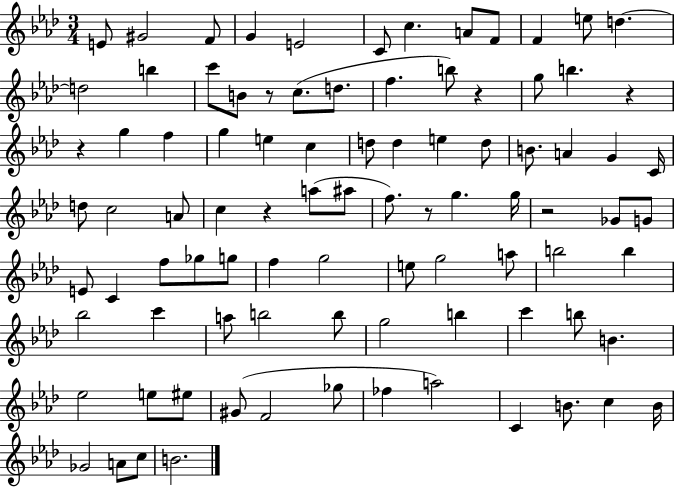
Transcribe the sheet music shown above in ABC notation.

X:1
T:
M:3/4
L:1/8
K:Ab
=E ^G4 F | G2 =E4 | C c3 =A F | F2 =e =d3- |
=d4 =b2 | c' =B z (c3/2 =d3/2 | f3 =b) z2 | g =b3 z2 |
z2 g2 f2 | g2 =e2 c2 | =d =d2 =e2 =d | =B3/2 =A2 G2 C/2 |
=d c4 =A | c2 z2 (=a ^a | f3/2) z g3 g/2 | z4 _G =G |
=E C2 f _g =g | f2 g4 | =e g4 =a | =b4 =b2 |
b4 c'2 | =a =b4 =b | g4 =b2 | c'2 =b =B3 |
e4 =e ^e | (^G F4 _g | _f2 =a4) | C2 =B3/2 c2 =B/2 |
_G4 =A c | =B6 |]